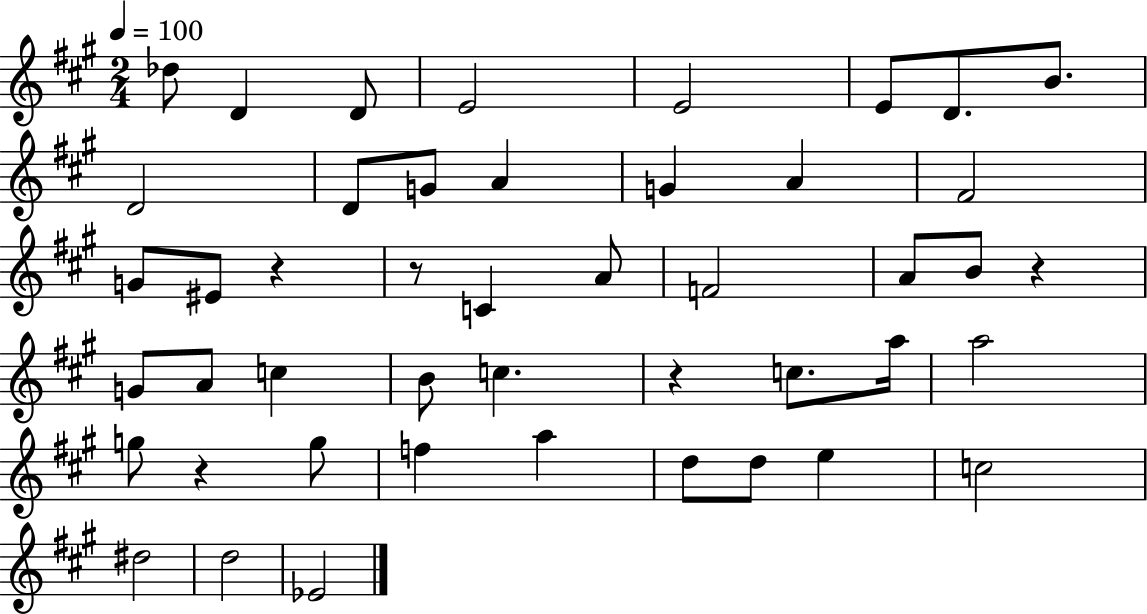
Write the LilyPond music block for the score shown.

{
  \clef treble
  \numericTimeSignature
  \time 2/4
  \key a \major
  \tempo 4 = 100
  des''8 d'4 d'8 | e'2 | e'2 | e'8 d'8. b'8. | \break d'2 | d'8 g'8 a'4 | g'4 a'4 | fis'2 | \break g'8 eis'8 r4 | r8 c'4 a'8 | f'2 | a'8 b'8 r4 | \break g'8 a'8 c''4 | b'8 c''4. | r4 c''8. a''16 | a''2 | \break g''8 r4 g''8 | f''4 a''4 | d''8 d''8 e''4 | c''2 | \break dis''2 | d''2 | ees'2 | \bar "|."
}